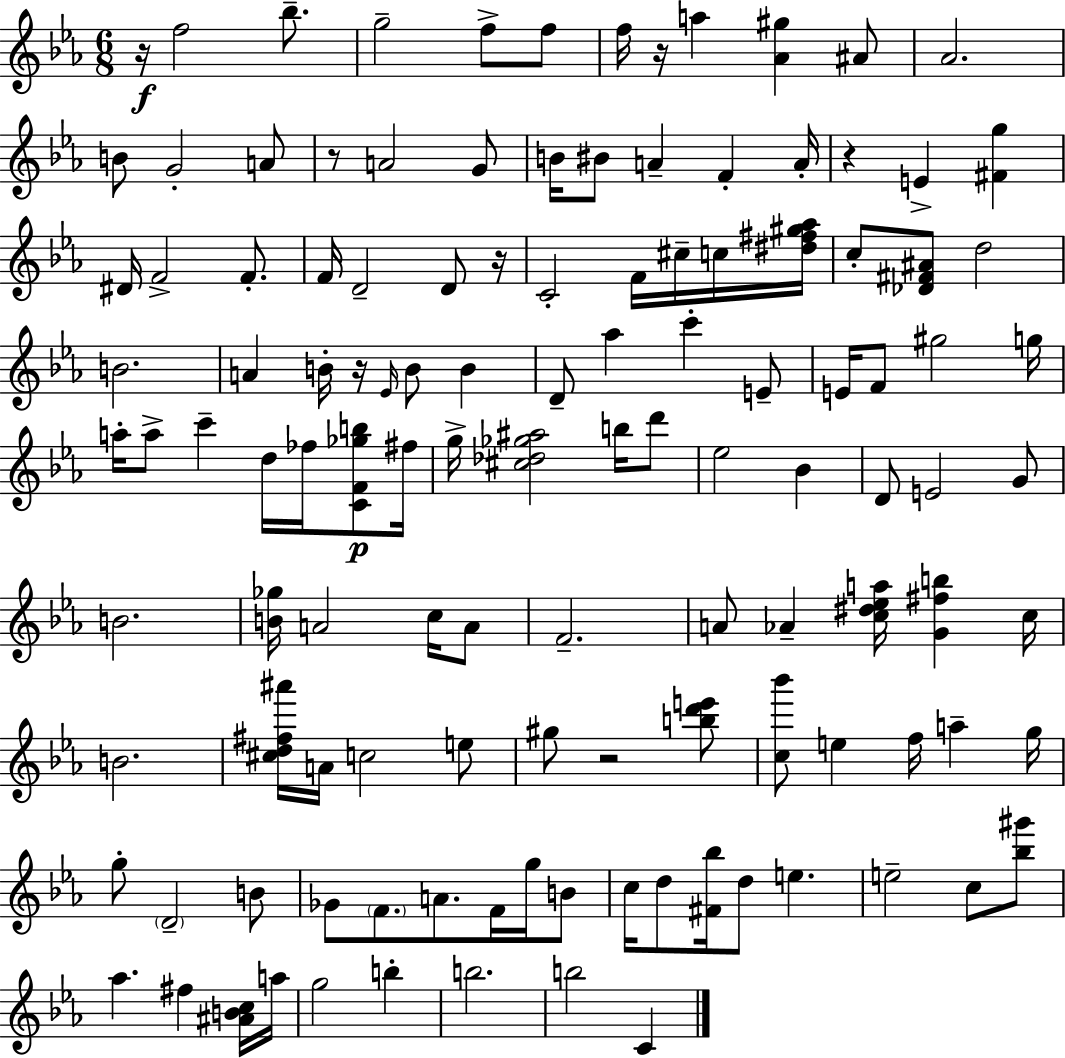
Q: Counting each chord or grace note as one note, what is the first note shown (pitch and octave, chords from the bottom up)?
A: F5